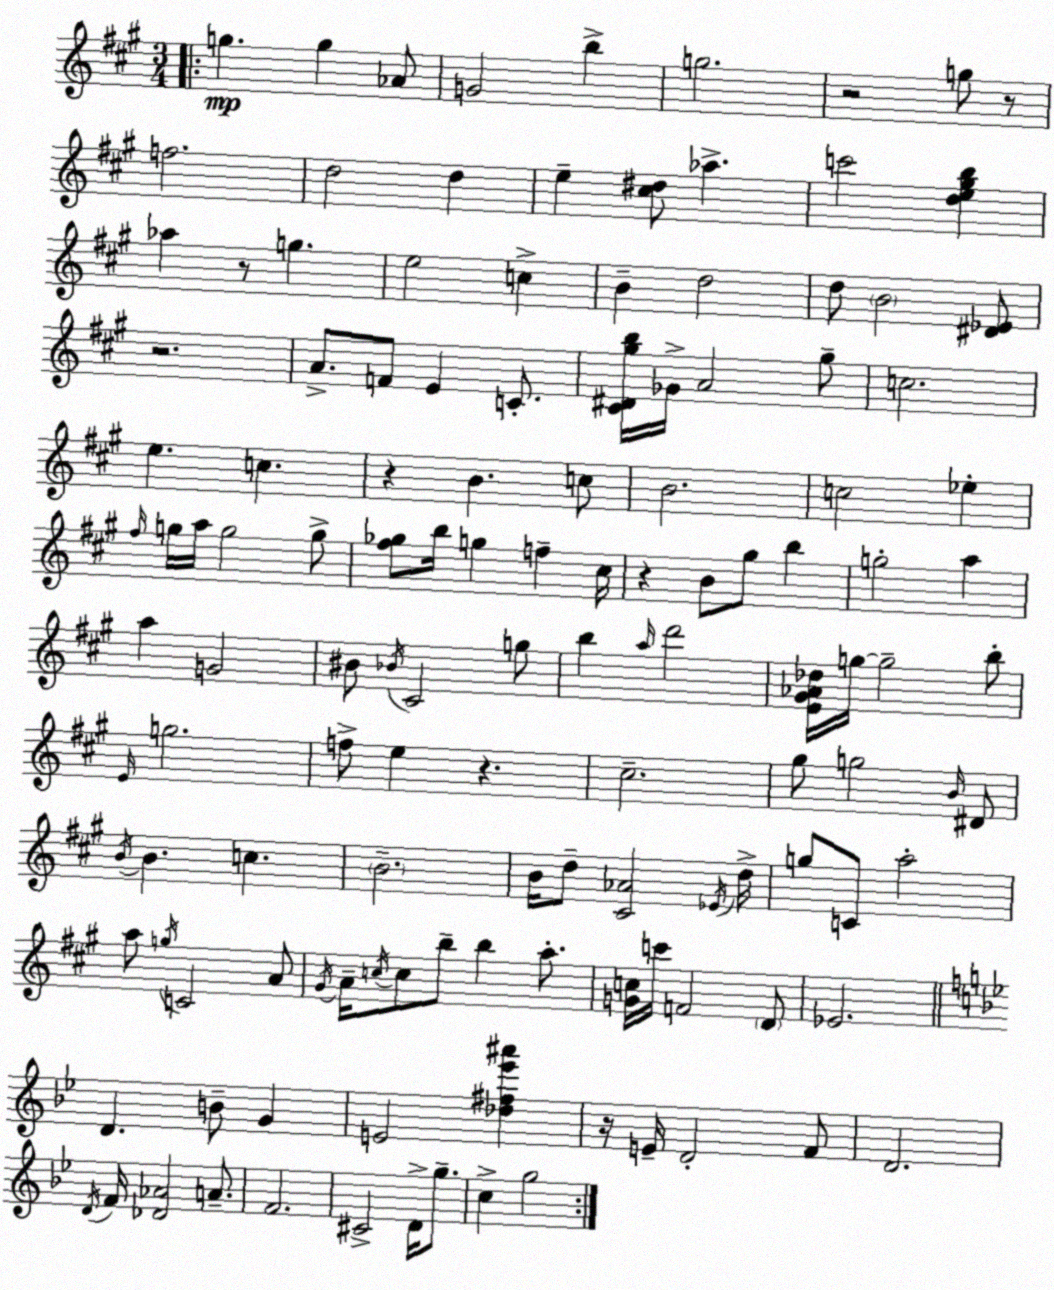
X:1
T:
M:3/4
L:1/8
K:A
|: !mp!=g3 =g2 _A | =G4 !accent!b2 | =g6 | z4 =g z |
=f6 | d4 d2 | !tenuto!e2 [c^d] !accent!_a3 | =c'4 [degb]2 |
_a2 z =g3 | e4 !accent!=c2 | !tenuto!B2 d4 | d B4 [^D_E] |
z6 | !accent!A3/2 =F E2 .=C3/2 | [C^Dgb]/2 !accent!_G/2 A4 !tenuto!^g | =c6 |
e3 =c3 | z2 B3 =c | B6 | =c4 ._e2 |
{f/2} =g/2 a/2 =g4 !accent!=g | [f_g] b/2 =g2 !tenuto!=f2 c/2 | z2 B g b2 | .=g4 a2 |
a2 =G4 | ^B {/_B/2} C4 =g | b2 {a/2} d'4 | [EG_A_d]/2 =g/2- !tenuto!=g4 .b |
{E/2} =g6 | !accent!=f e2 z3 | !tenuto!c6 | g =g4 {B/2} ^D |
{/B/2} B3 =c3 | !tenuto!B6 | B/2 !tenuto!d [C_A]4 {/_E/2} !accent!d/2 | =g =C .a4 |
a {/=g/2} =C4 A | {/G/2} !tenuto!A/2 {/=c/2} =c !tenuto!b b2 .a3/2 | [=G=c]/2 =c'/2 =F4 D | _E6 ||
K:Bb
D3 !tenuto!=B G2 | =E4 [_d^f_e'^a']2 | z/2 !tenuto!=E/2 .D4 F | D6 |
{/D/2} F/2 [_D_A]4 !tenuto!=A3/2 | F6 | !accent!^C4 !accent!D/2 !tenuto!g3/2 | !accent!c2 g4 :|